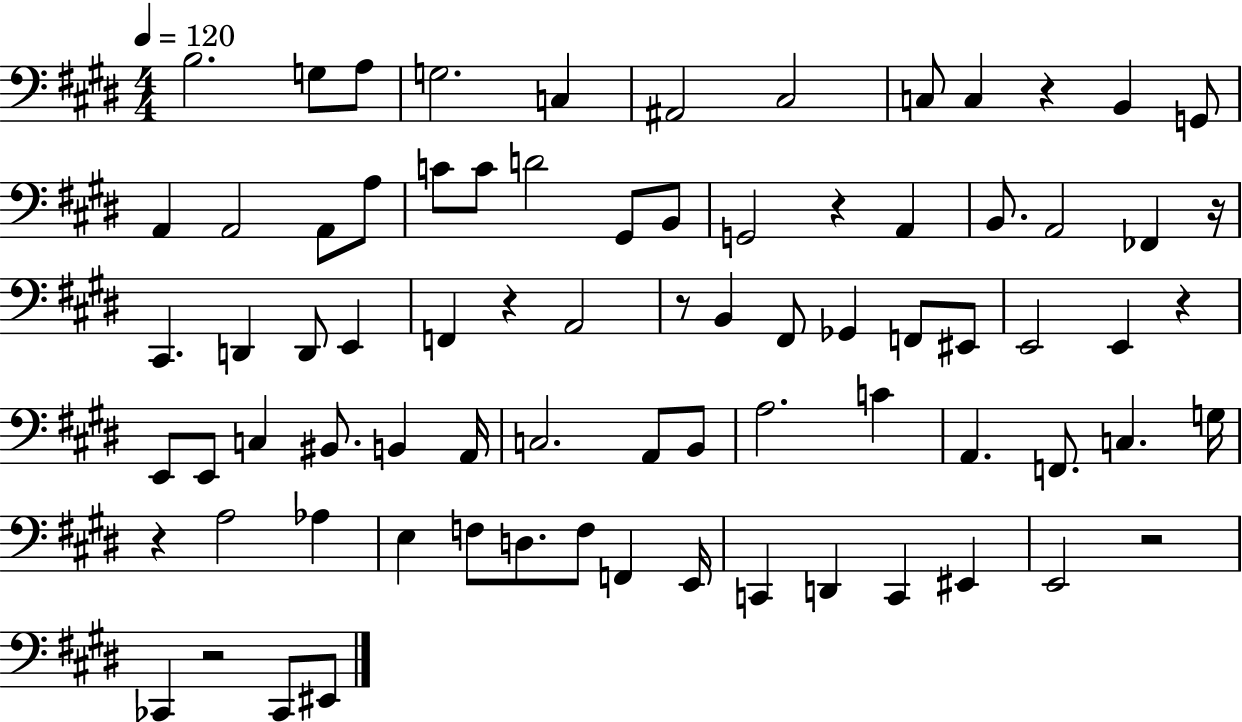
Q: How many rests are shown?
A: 9